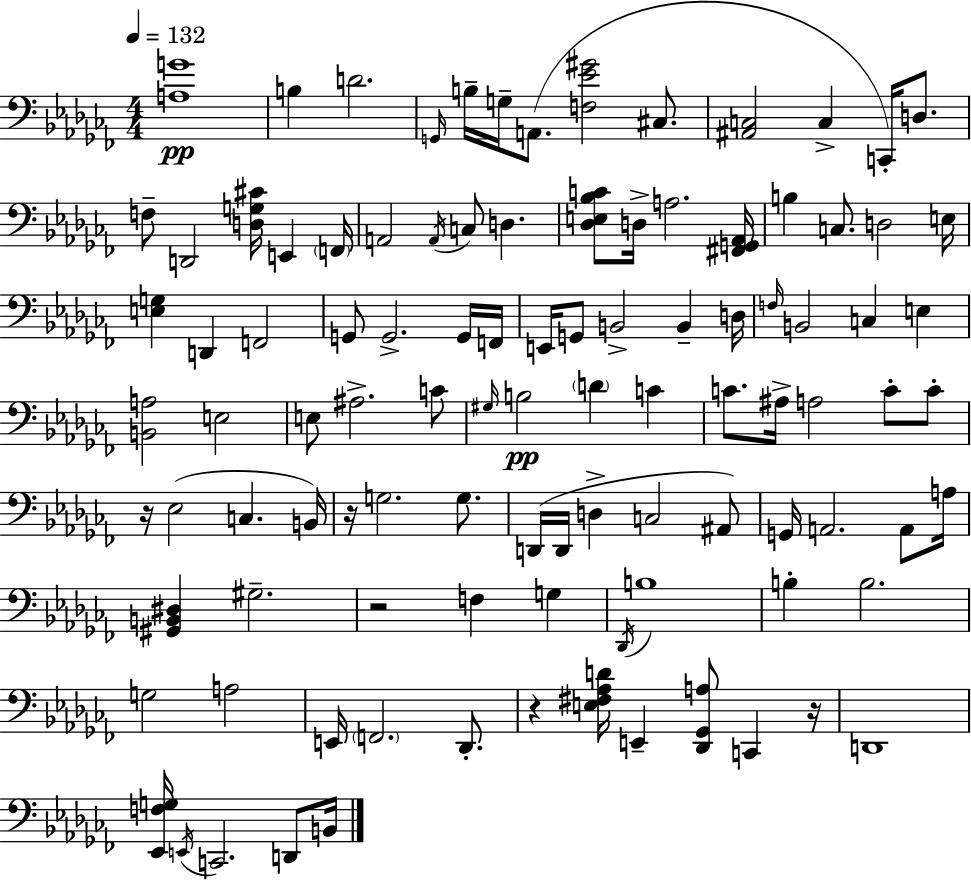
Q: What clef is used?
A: bass